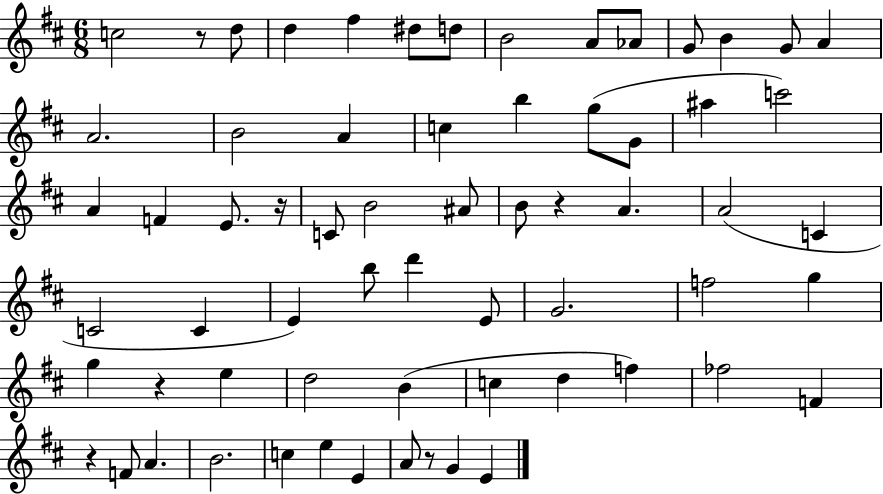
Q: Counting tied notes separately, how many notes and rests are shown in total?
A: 65